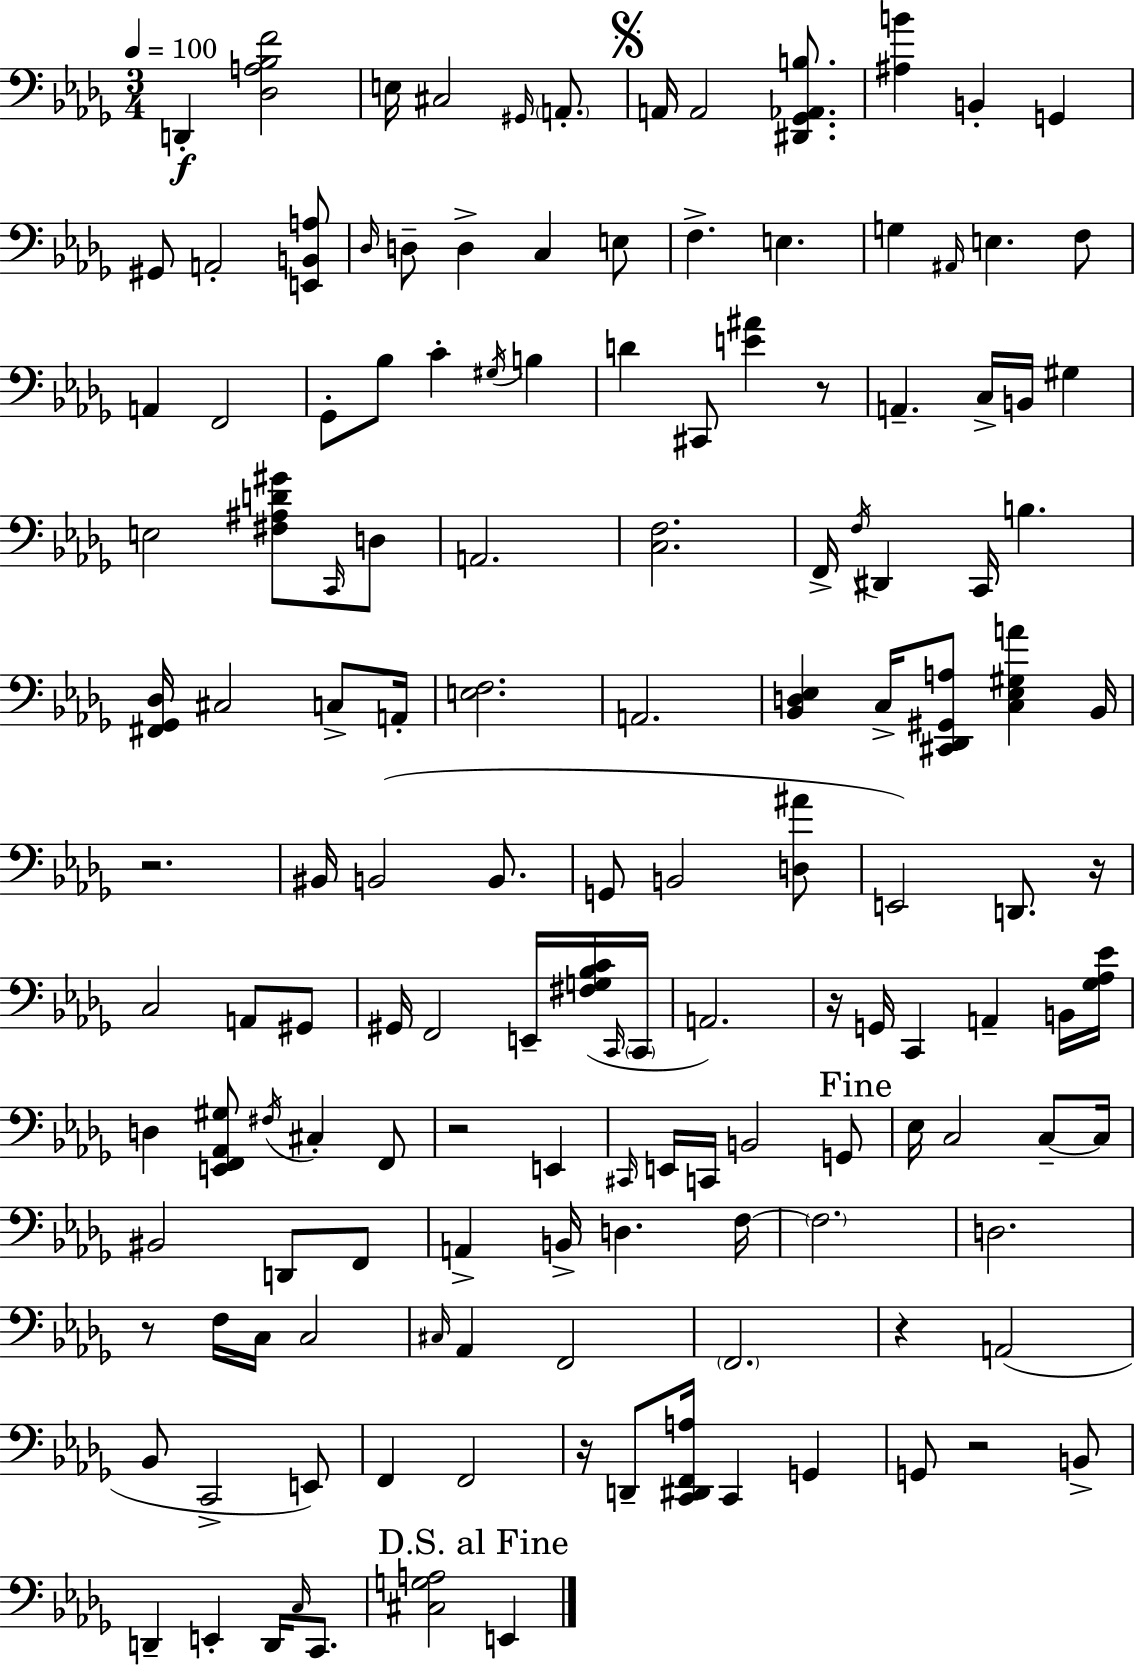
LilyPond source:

{
  \clef bass
  \numericTimeSignature
  \time 3/4
  \key bes \minor
  \tempo 4 = 100
  d,4-.\f <des a bes f'>2 | e16 cis2 \grace { gis,16 } \parenthesize a,8.-. | \mark \markup { \musicglyph "scripts.segno" } a,16 a,2 <dis, ges, aes, b>8. | <ais b'>4 b,4-. g,4 | \break gis,8 a,2-. <e, b, a>8 | \grace { des16 } d8-- d4-> c4 e8 | f4.-> e4. | g4 \grace { ais,16 } e4. f8 | \break a,4 f,2 | ges,8-. bes8 c'4-. \acciaccatura { gis16 } b4 | d'4 cis,8 <e' ais'>4 r8 | a,4.-- c16-> b,16 gis4 | \break e2 <fis ais d' gis'>8 \grace { c,16 } d8 | a,2. | <c f>2. | f,16-> \acciaccatura { f16 } dis,4 c,16 b4. | \break <fis, ges, des>16 cis2 c8-> a,16-. | <e f>2. | a,2. | <bes, d ees>4 c16-> <cis, des, gis, a>8 <c ees gis a'>4 bes,16 | \break r2. | bis,16 b,2( b,8. | g,8 b,2 <d ais'>8 | e,2) d,8. r16 | \break c2 a,8 gis,8 | gis,16 f,2 e,16-- <fis g bes c'>16( \grace { c,16 } \parenthesize c,16 | a,2.) | r16 g,16 c,4 a,4-- b,16 <ges aes ees'>16 | \break d4 <e, f, aes, gis>8 \acciaccatura { fis16 } cis4-. f,8 | r2 e,4 | \grace { cis,16 } e,16 c,16 b,2 g,8 | \once \override Score.RehearsalMark.break-visibility = #begin-of-line-invisible \once \override Score.RehearsalMark.self-alignment-X = #RIGHT \mark "Fine" ees16 c2 c8--~ c16 | \break bis,2 d,8 f,8 | a,4-> b,16-> d4. f16~ | \parenthesize f2. | d2. | \break r8 f16 c16 c2 | \grace { cis16 } aes,4 f,2 | \parenthesize f,2. | r4 a,2( | \break bes,8 c,2-> e,8) | f,4 f,2 | r16 d,8-- <c, dis, f, a>16 c,4 g,4 | g,8 r2 b,8-> | \break d,4-- e,4-. d,16 \grace { c16 } c,8. | <cis g a>2 e,4 | \once \override Score.RehearsalMark.break-visibility = #begin-of-line-invisible \once \override Score.RehearsalMark.self-alignment-X = #RIGHT \mark "D.S. al Fine" \bar "|."
}